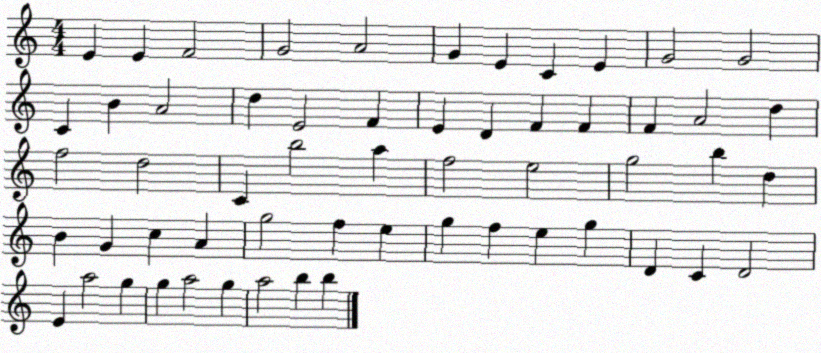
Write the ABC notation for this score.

X:1
T:
M:4/4
L:1/8
K:C
E2 E2 F4 | G4 A4 | G2 E2 C2 E2 | G4 G4 |
C2 B2 A4 | d2 E4 F2 | E2 D2 F2 F2 | F2 A4 d2 |
f4 d4 | C2 b4 a2 | f4 e4 | g4 b2 d2 |
B2 G2 c2 A2 | g4 f2 e2 | g2 f2 e2 g2 | D2 C2 D4 |
E2 a4 g2 | g2 a4 g2 | a4 b2 b2 |]